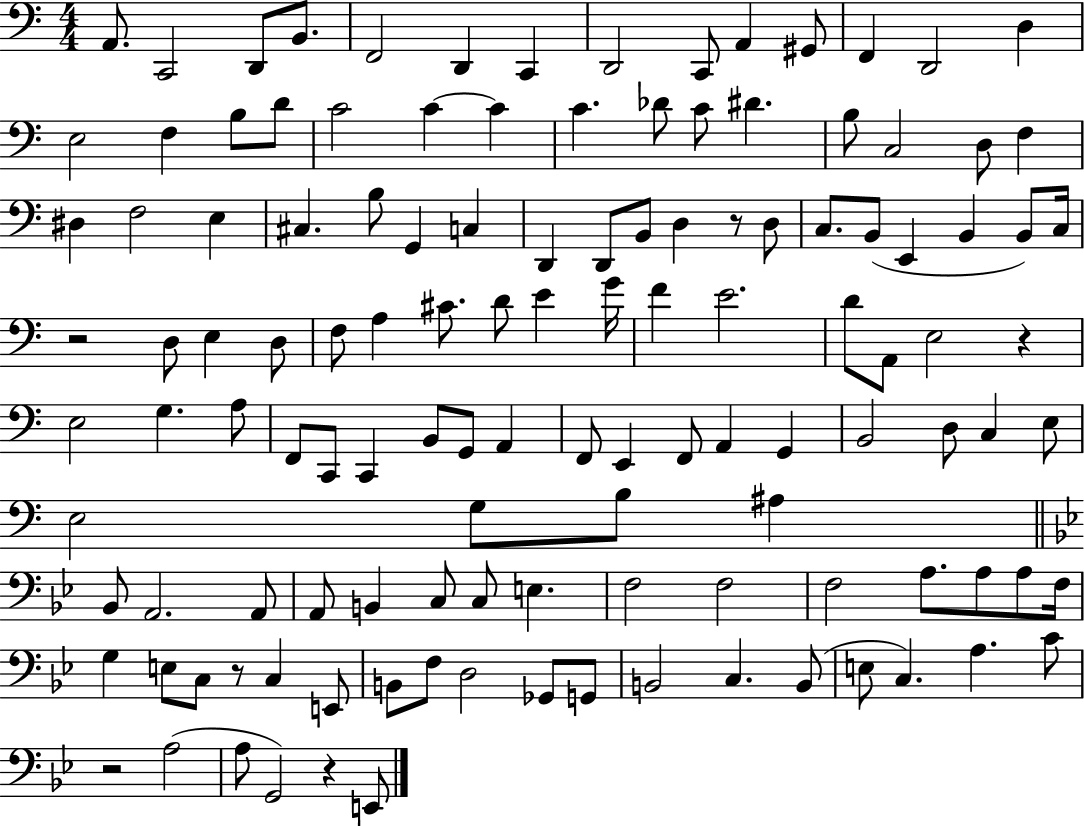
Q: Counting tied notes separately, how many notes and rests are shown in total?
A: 125